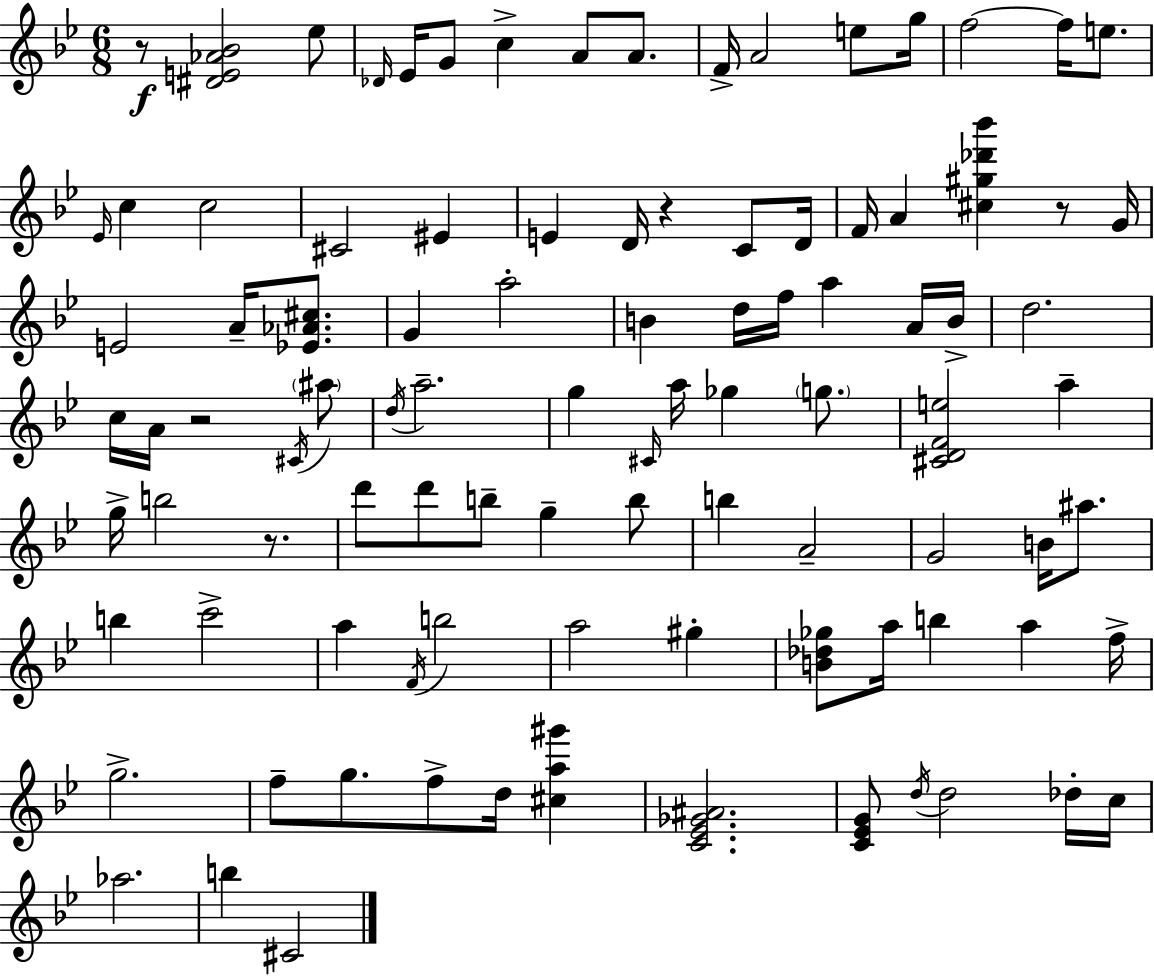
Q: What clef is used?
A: treble